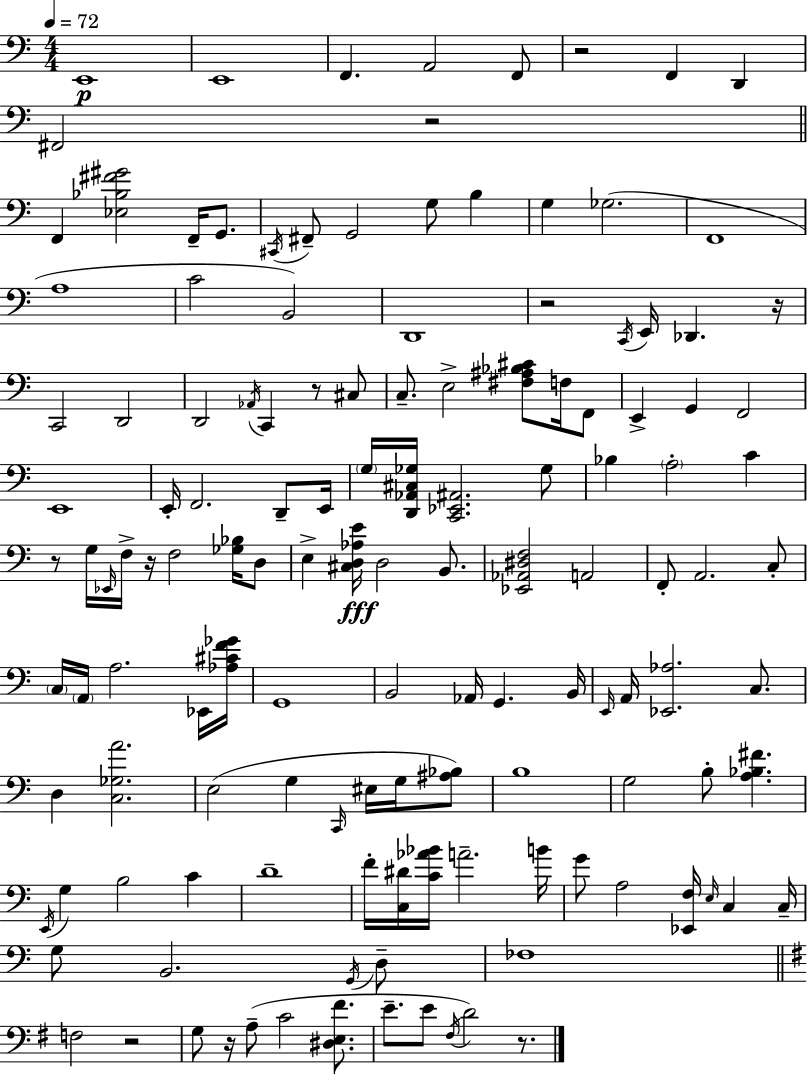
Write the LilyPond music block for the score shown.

{
  \clef bass
  \numericTimeSignature
  \time 4/4
  \key c \major
  \tempo 4 = 72
  e,1\p | e,1 | f,4. a,2 f,8 | r2 f,4 d,4 | \break fis,2 r2 | \bar "||" \break \key a \minor f,4 <ees bes fis' gis'>2 f,16-- g,8. | \acciaccatura { cis,16 } fis,8-- g,2 g8 b4 | g4 ges2.( | f,1 | \break a1 | c'2 b,2) | d,1 | r2 \acciaccatura { c,16 } e,16 des,4. r16 | \break c,2 d,2 | d,2 \acciaccatura { aes,16 } c,4 r8 cis8 | c8.-- e2-> <fis ais bes cis'>8 f16 f,8 | e,4-> g,4 f,2 | \break e,1 | e,16-. f,2. d,8-- e,16 | \parenthesize g16 <d, aes, cis ges>16 <c, ees, ais,>2. ges8 | bes4 \parenthesize a2-. c'4 | \break r8 g16 \grace { ees,16 } f16-> r16 f2 <ges bes>16 d8 | e4-> <cis d aes e'>16\fff d2 b,8. | <ees, aes, dis f>2 a,2 | f,8-. a,2. c8-. | \break \parenthesize c16 \parenthesize a,16 a2. ees,16 <aes cis' f' ges'>16 | g,1 | b,2 aes,16 g,4. b,16 | \grace { e,16 } a,16 <ees, aes>2. c8. | \break d4 <c ges a'>2. | e2( g4 \grace { c,16 } eis16 g16 <ais bes>8) | b1 | g2 b8-. <a bes fis'>4. | \break \acciaccatura { e,16 } g4 b2 c'4 | d'1-- | f'16-. <c dis'>16 <c' aes' bes'>16 a'2.-- b'16 | g'8 a2 <ees, f>16 \grace { e16 } c4 c16-- | \break g8 b,2. \acciaccatura { g,16 } d8-- | fes1 | \bar "||" \break \key g \major f2 r2 | g8 r16 a8--( c'2 <dis e fis'>8. | e'8.-- e'8 \acciaccatura { fis16 }) d'2 r8. | \bar "|."
}